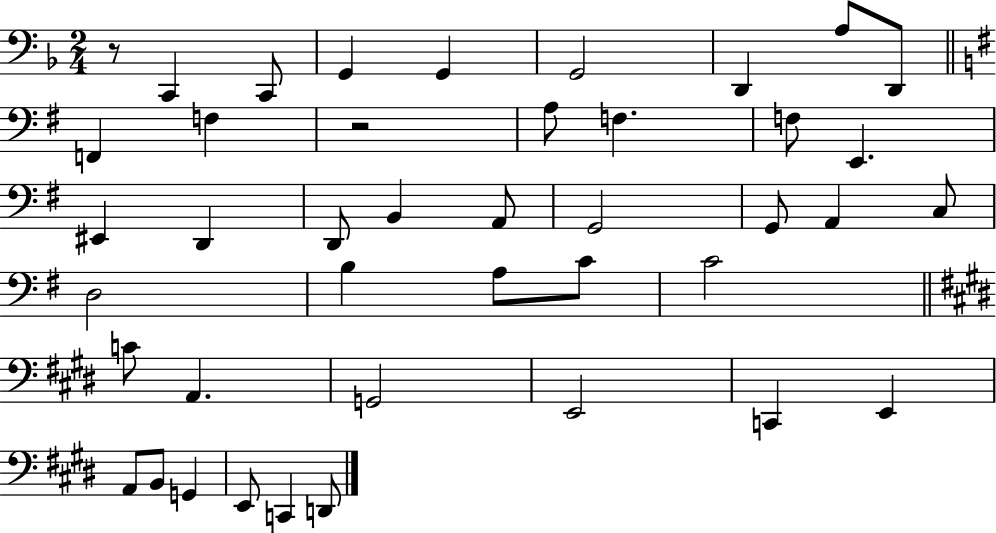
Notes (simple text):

R/e C2/q C2/e G2/q G2/q G2/h D2/q A3/e D2/e F2/q F3/q R/h A3/e F3/q. F3/e E2/q. E#2/q D2/q D2/e B2/q A2/e G2/h G2/e A2/q C3/e D3/h B3/q A3/e C4/e C4/h C4/e A2/q. G2/h E2/h C2/q E2/q A2/e B2/e G2/q E2/e C2/q D2/e